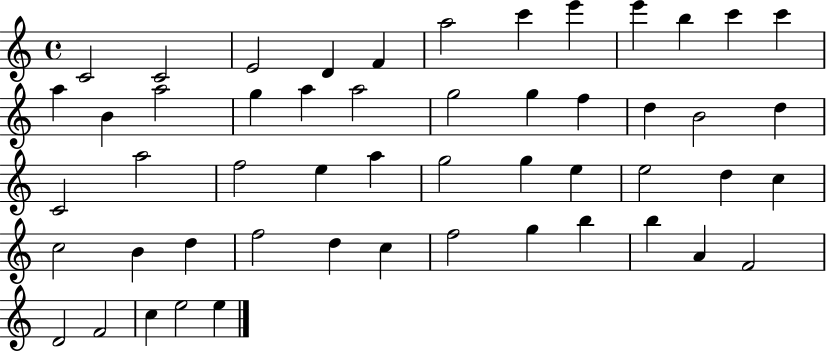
X:1
T:
M:C
L:1/8
K:C
C4 C4 | E4 D2 F2 | a4 c'2 e'2 | e'2 b2 c'2 c'2 |
a2 B2 a4 | g2 a2 a4 | g4 g2 f2 | d2 B4 d2 |
C4 a4 | f4 e2 a2 | g4 g2 e2 | e4 d2 c2 |
c4 B2 d2 | f4 d2 c2 | f4 g2 b2 | b2 A2 F4 |
D4 F4 | c2 e4 e2 |]